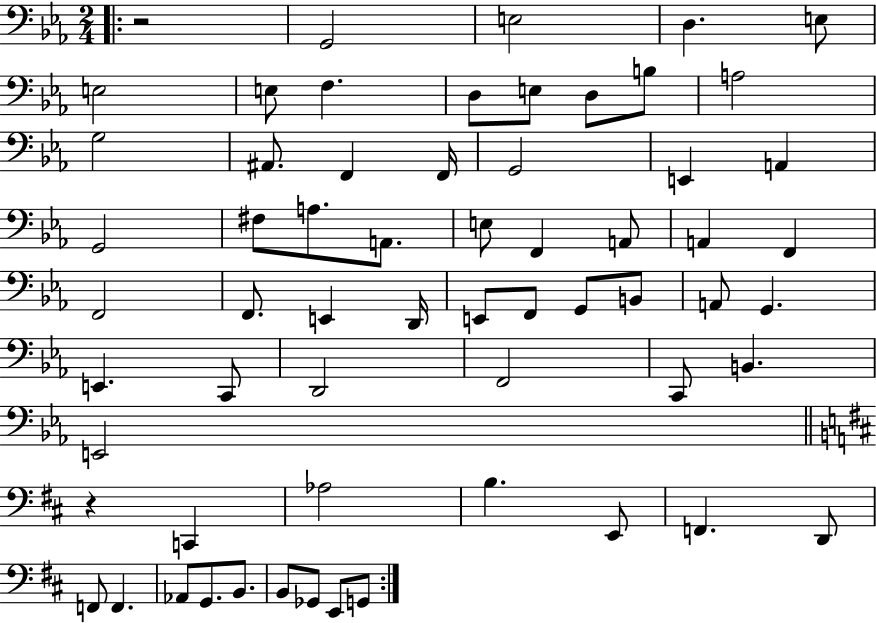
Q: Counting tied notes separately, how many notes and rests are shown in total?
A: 62